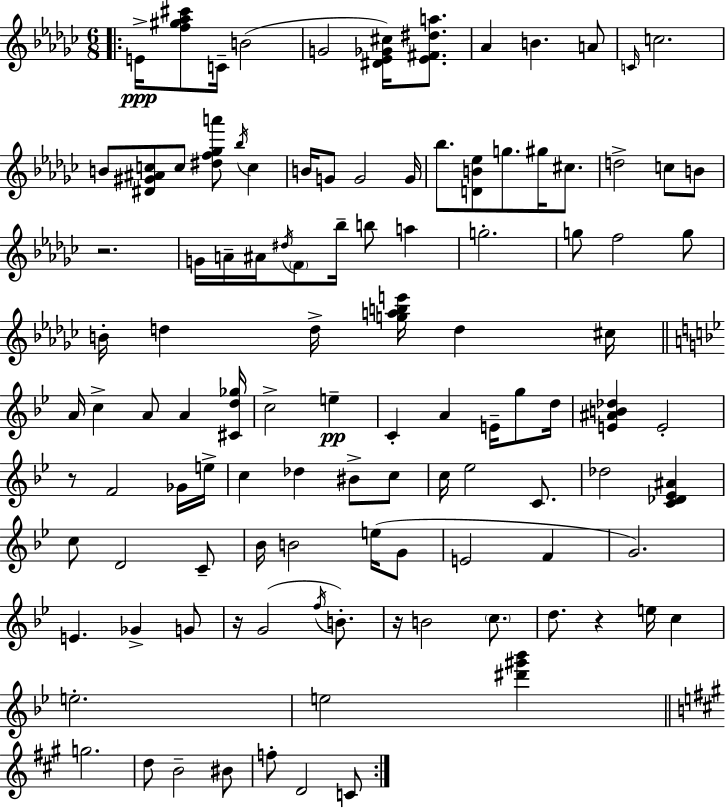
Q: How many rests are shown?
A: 5